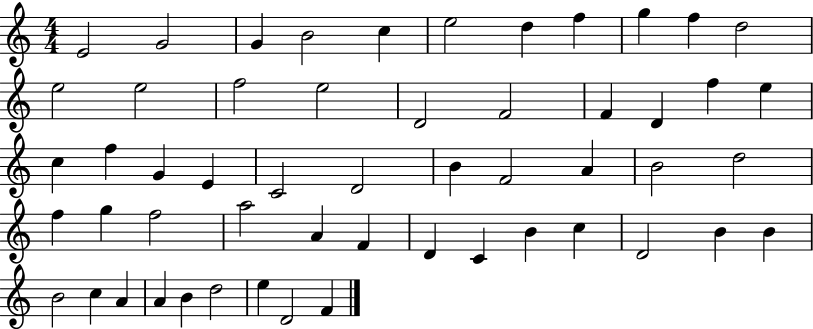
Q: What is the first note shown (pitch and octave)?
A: E4